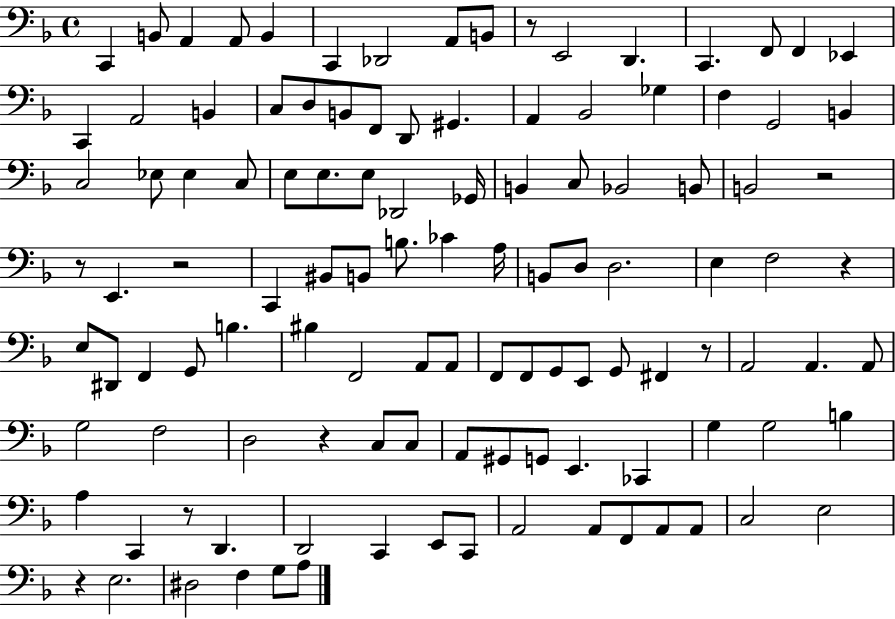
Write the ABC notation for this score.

X:1
T:
M:C
L:1/8
K:F clef=bass
C,,2 =B,, A,,2 A,, =B,,2 | C,,2 _D,,4 A,, =B,, | z E,,4 D,,3 | C,,3 F,, F,,2 _E,,2 |
C,,2 A,,4 =B,,2 | C, D, =B,, F,, D,, ^G,,3 | A,,2 B,,4 _G,2 | F,2 G,,4 =B,,2 |
C,4 _E, _E,2 C, | E, E,3/2 E, _D,,4 _G,,/2 | =B,,2 C, _B,,4 =B,, | =B,,4 z4 |
z E,,3 z4 | C,,2 ^B,, =B,, =B,3/2 _C2 A,/2 | =B,, D, D,6 | E,2 F,4 z2 |
E, ^D,, F,,2 G,, =B,3 | ^B,2 F,,4 A,, A,, | F,, F,, G,, E,, G,, ^F,,2 z | A,,4 A,,3 A,, |
G,4 F,4 | D,4 z2 C, C, | A,, ^G,, =G,, E,,3 _C,,2 | G,2 G,4 =B,2 |
A,2 C,,2 z D,,3 | D,,4 C,,2 E,, C,, | A,,4 A,, F,, A,, A,, | C,4 E,4 |
z2 E,6 | ^D,4 F,2 G, A, |]